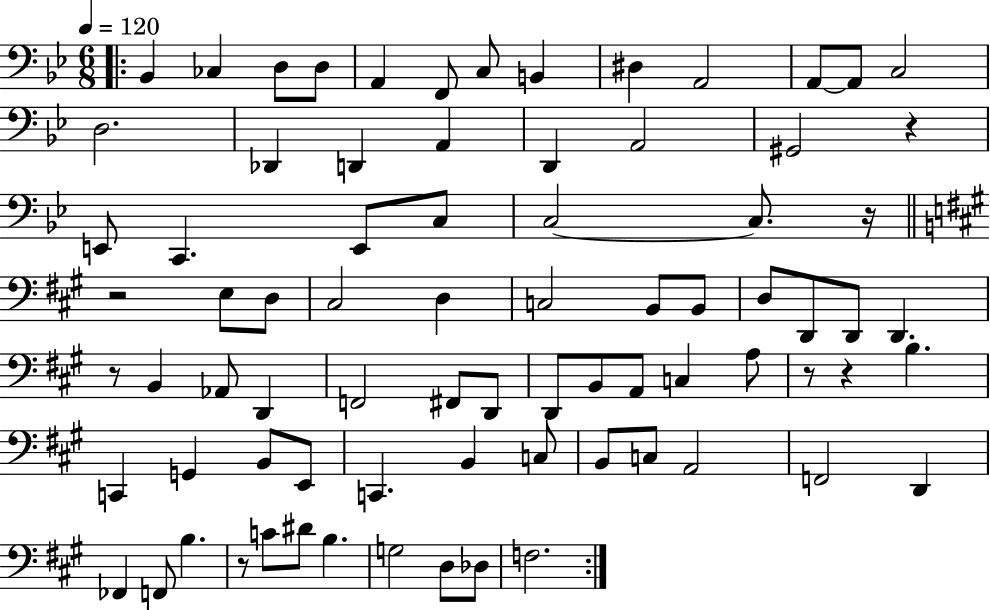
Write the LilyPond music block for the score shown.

{
  \clef bass
  \numericTimeSignature
  \time 6/8
  \key bes \major
  \tempo 4 = 120
  \repeat volta 2 { \bar ".|:" bes,4 ces4 d8 d8 | a,4 f,8 c8 b,4 | dis4 a,2 | a,8~ a,8 c2 | \break d2. | des,4 d,4 a,4 | d,4 a,2 | gis,2 r4 | \break e,8 c,4. e,8 c8 | c2~ c8. r16 | \bar "||" \break \key a \major r2 e8 d8 | cis2 d4 | c2 b,8 b,8 | d8 d,8 d,8 d,4. | \break r8 b,4 aes,8 d,4 | f,2 fis,8 d,8 | d,8 b,8 a,8 c4 a8 | r8 r4 b4. | \break c,4 g,4 b,8 e,8 | c,4. b,4 c8 | b,8 c8 a,2 | f,2 d,4 | \break fes,4 f,8 b4. | r8 c'8 dis'8 b4. | g2 d8 des8 | f2. | \break }
}